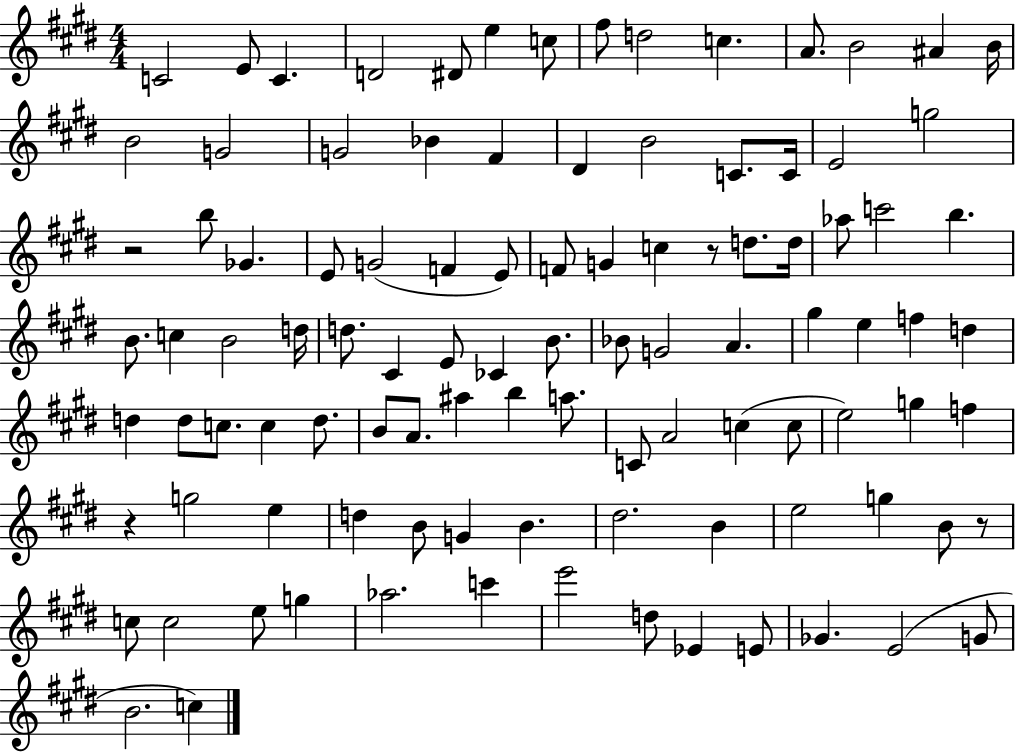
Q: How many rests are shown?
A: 4